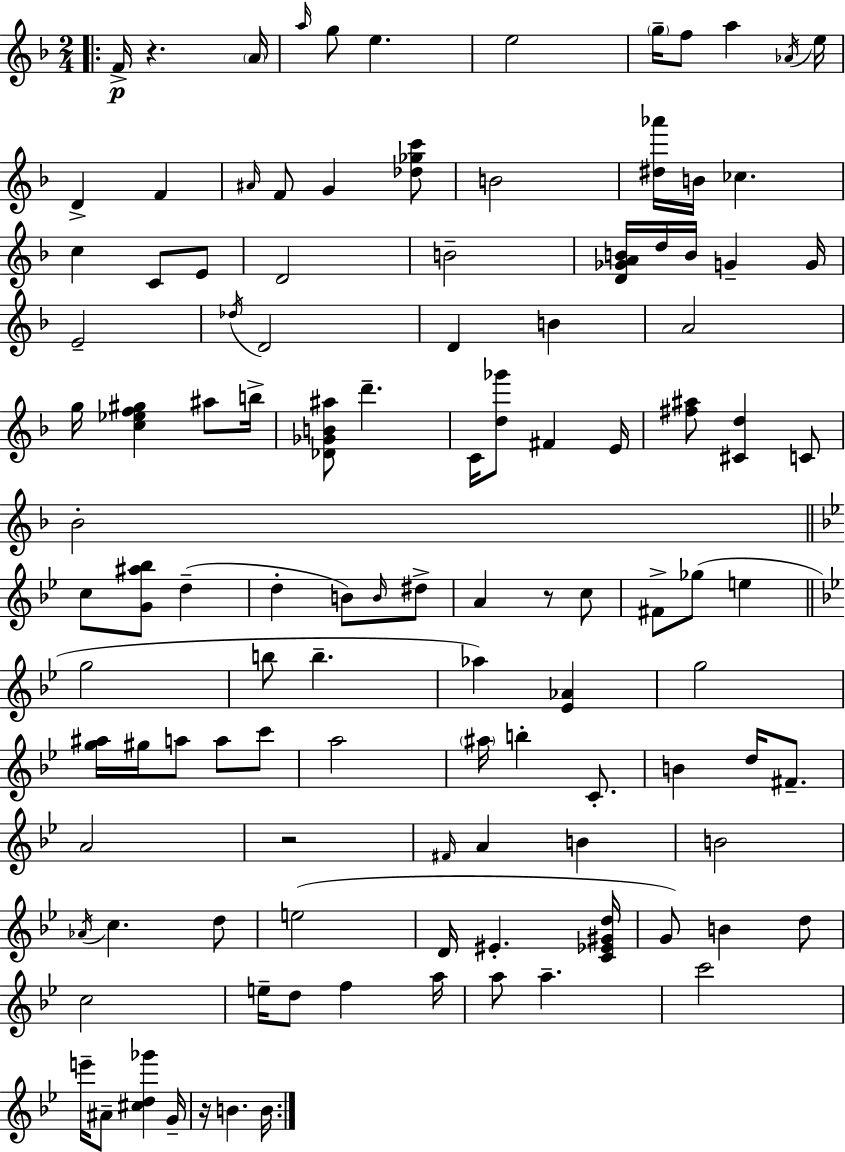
X:1
T:
M:2/4
L:1/8
K:F
|: !p!!accent!F/2 z3 A/2 | {a/2} g e3 | e4 | !tenuto!g/2 f a2 {/_A/2} e/2 |
!accent!D2 F2 | {^A/2} F G2 [_d_gc'] | =B4 | [^d_a']/2 =B/2 _c3 |
c2 C E | D4 | !tenuto!=B4 | [D_GA=B]/2 d/2 =B/2 !tenuto!=G2 =G/2 |
!tenuto!E4 | {/_d/2} =D4 | D2 =B2 | A4 |
g/2 [c_ef^g]2 ^a !accent!=b/2 | [_D_G=B^a] !tenuto!=d'3 | C/2 [d_g'] ^F2 E/2 | [^f^a] [^Cd]2 =C |
.B4 ||
K:Bb
c [G^ab] (!tenuto!d2 | .d2 =B) {=B/2} !accent!^d | A2 z c | !accent!^F (_g =e2 ||
K:Bb
g4 | =b !tenuto!=b3 | _a2) [E_A]2 | g4 |
[g^a]/2 ^g/2 =a =a c' | a4 | ^a/2 .=b2 .C3/2 | =B2 d/2 !tenuto!^F3/2 |
A4 | z4 | {^F/2} A2 =B2 | =B4 |
{/_A/2} c3 d | (=e4 | D/2 .^E3 [C_E^Gd]/2 | G) =B2 d |
c4 | !tenuto!=e/2 d f2 a/2 | a !tenuto!a3 | c'4 |
!tenuto!=e'/2 !tenuto!^A [^cd_g']2 !tenuto!=G/2 | z/2 =B3 =B/2 :|